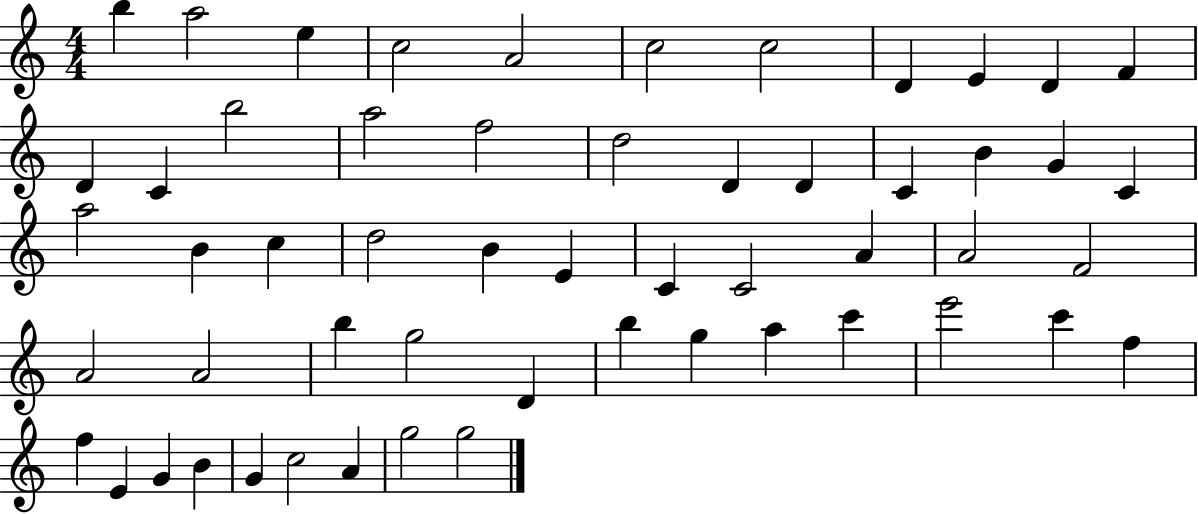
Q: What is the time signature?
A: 4/4